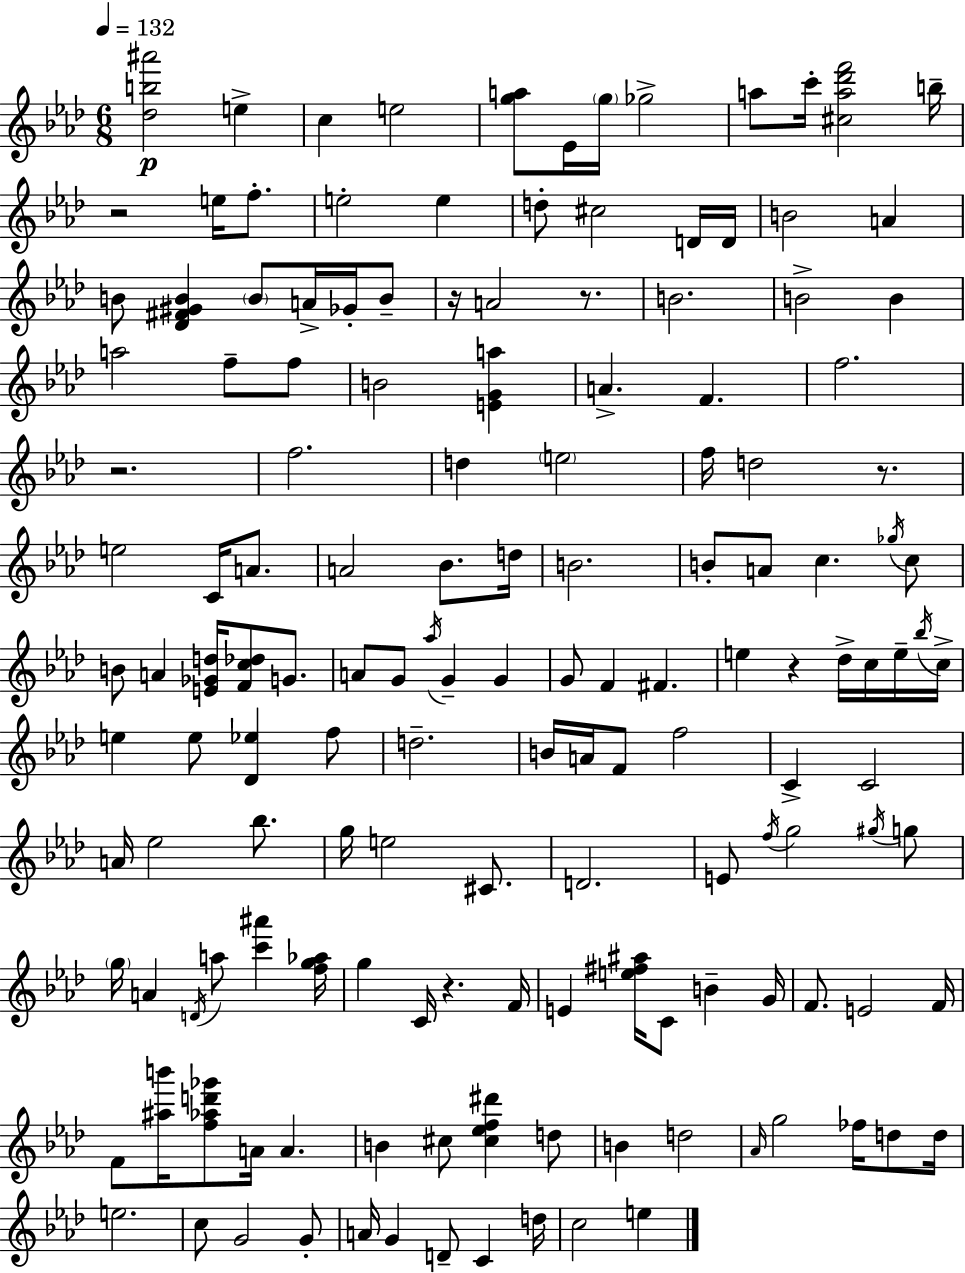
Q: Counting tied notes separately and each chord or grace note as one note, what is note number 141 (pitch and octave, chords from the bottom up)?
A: D5